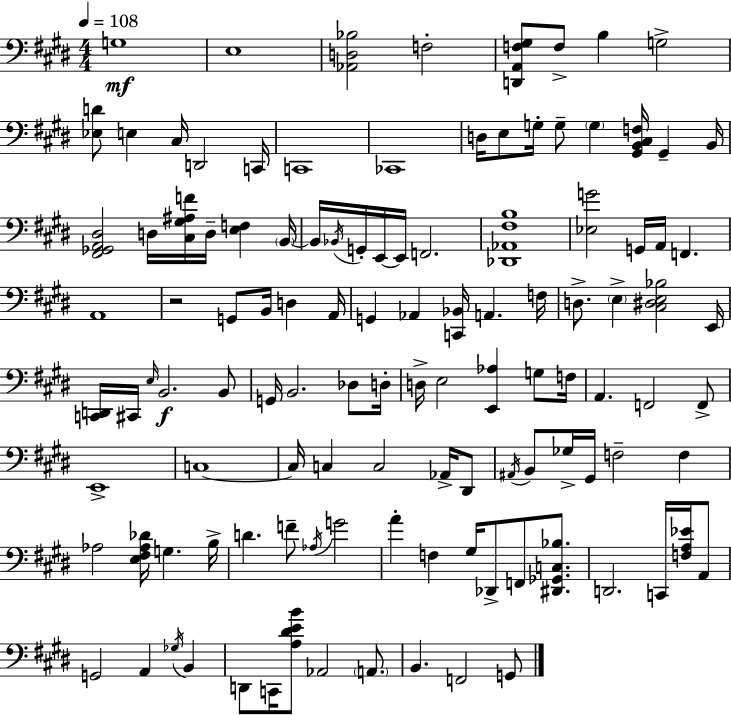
{
  \clef bass
  \numericTimeSignature
  \time 4/4
  \key e \major
  \tempo 4 = 108
  g1\mf | e1 | <aes, d bes>2 f2-. | <d, a, f gis>8 f8-> b4 g2-> | \break <ees d'>8 e4 cis16 d,2 c,16 | c,1 | ces,1 | d16 e8 g16-. g8-- \parenthesize g4 <gis, b, cis f>16 gis,4-- b,16 | \break <fis, ges, a, dis>2 d16 <cis gis ais f'>16 d16-- <e f>4 \parenthesize b,16~ | b,16 \acciaccatura { bes,16 } g,16-. e,16~ e,16 f,2. | <des, aes, fis b>1 | <ees g'>2 g,16 a,16 f,4. | \break a,1 | r2 g,8 b,16 d4 a,16 | g,4 aes,4 <c, bes,>16 a,4. f16 | d8.-> \parenthesize e4-> <cis dis e bes>2 e,16 | \break <c, d,>16 cis,16 \grace { e16 }\f b,2. b,8 | g,16 b,2. des8 d16-. | d16-> e2 <e, aes>4 g8 f16 | a,4. f,2 f,8-> | \break e,1-> | c1~ | c16 c4 c2 aes,16-> dis,8 | \acciaccatura { ais,16 } b,8 ges16-> gis,16 f2-- f4 | \break aes2 <e fis aes des'>16 g4. b16-> | d'4. f'8-- \acciaccatura { aes16 } g'2 | a'4-. f4 gis16 des,8-> f,8 <dis, ges, c bes>8. | d,2. c,16 <f a ees'>16 a,8 | \break g,2 a,4 \acciaccatura { ges16 } b,4 | d,8 c,16 <a dis' e' b'>8 aes,2 \parenthesize a,8. | b,4. f,2 g,8 | \bar "|."
}